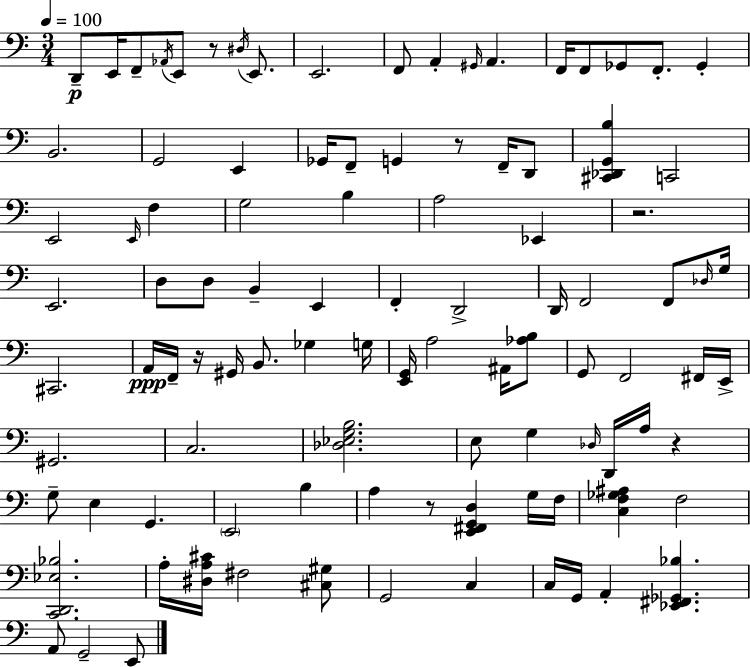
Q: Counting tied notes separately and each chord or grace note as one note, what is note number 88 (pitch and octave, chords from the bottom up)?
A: C3